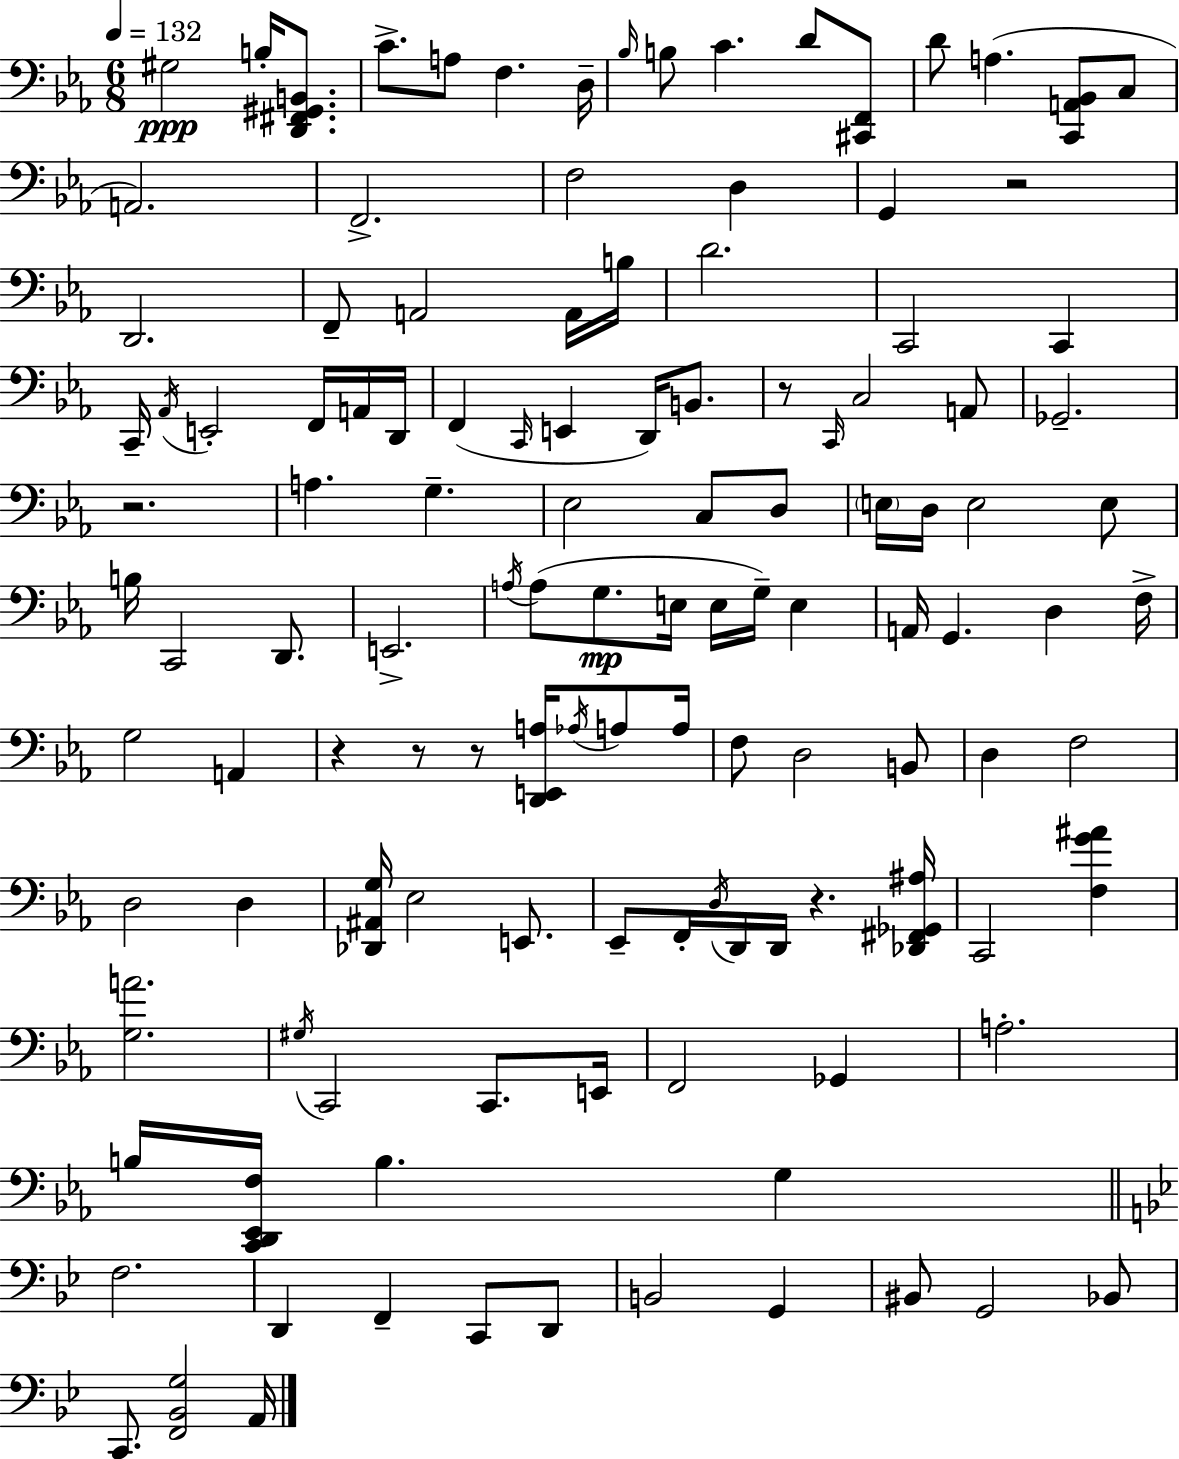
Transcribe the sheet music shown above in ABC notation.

X:1
T:
M:6/8
L:1/8
Q:1/4=132
K:Eb clef=bass
!ppp!^G,4 .=B,/2 [D,,^F,,^G,,=B,,]3/2 | !accent!C3/2 =A, F,3 !tenuto!D,/2 | {B,/2} =B, C3 D [^C,,F,,] | D (=A,3 [C,,=A,,B,,] C, |
=A,,6) | !accent!F,,6 | F,4 D,2 | G,,2 z4 |
D,,6 | !tenuto!F,, =A,,4 =A,,/2 =B,/2 | D6 | C,,4 C,,2 |
!tenuto!C,,/2 {/A,,/2} .=E,,4 F,,/2 =A,,/2 D,,/2 | (F,,2 {C,,/2} =E,,2 D,,/2) =B,,3/2 | z {C,,/2} C,4 =A,, | !tenuto!_G,,6 |
z6 | =A,3 !tenuto!G,3 | E,4 C, D, | =E,/2 D,/2 =E,4 =E, |
=B,/2 C,,4 D,,3/2 | !accent!=E,,6 | {/=A,/2} (=A, !mp!G,3/2 =E,/2 =E,/2 !tenuto!G,/2) =E,2 | =A,,/2 G,,3 D,2 !accent!F,/2 |
G,4 =A,,2 | z2 z z [D,,=E,,=A,]/2 {/_A,/2} =A, =A,/2 | F, D,4 =B,, | D,2 F,4 |
D,4 D,2 | [_D,,^A,,G,]/2 E,4 =E,,3/2 | !tenuto!E,, .F,,/2 {/D,/2} D,,/2 D,,/2 z3 [_D,,^F,,_G,,^A,]/2 | C,,4 [F,G^A]2 |
[G,=A]6 | {/^G,/2} C,,4 C,,3/2 =E,,/2 | F,,4 _G,,2 | .=A,6 |
=B,/2 [C,,D,,E,,F,]/2 =B,3 G,2 ||
K:Gm clef=bass
F,6 | D,,2 !tenuto!F,,2 C,, D,, | =B,,4 G,,2 | ^B,, G,,4 _B,, |
C,,3/2 [F,,B,,G,]4 A,,/2 |]